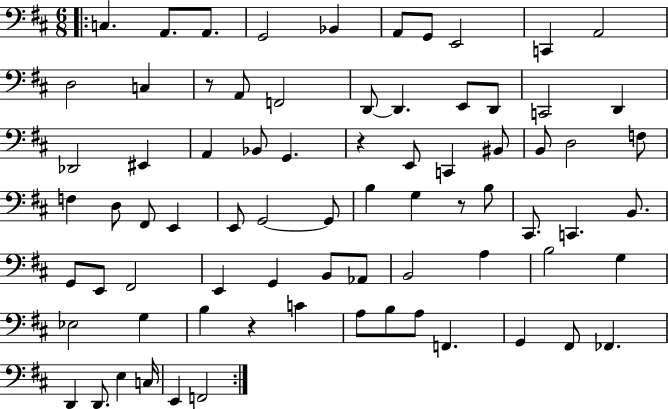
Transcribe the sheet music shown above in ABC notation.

X:1
T:
M:6/8
L:1/8
K:D clef=bass
|: =C,3 A,,3/2 A,,3/2 | G,,4 _B,,2 | A,, G,, E,,4 | =C,,2 A,,4 |
D,4 =C,2 | z A,, =F,,4 | D,,- D,,3 E,, D,, | =C,,4 D,,2 |
_D,,4 ^E,,2 | A,,2 _B,, G,,3 | z2 E,, =C,,2 ^B,, | B,, D,4 =F, |
=F,2 D, ^F,, E,,2 | E,, G,,4- G,, | B,2 G,2 z B, | C,,3/2 =C,,3 B,,3/2 |
G,, E,, F,,4 | E,,2 G,,2 B,, _A,, | B,,4 A,2 | B,4 G,2 |
_E,4 G,2 | B,2 z2 =C2 | A, B, A, =F,,3 | G,,2 F,, _F,,3 |
D,,2 D,,3/2 E,2 =C,/2 | E,,2 =F,,4 :|